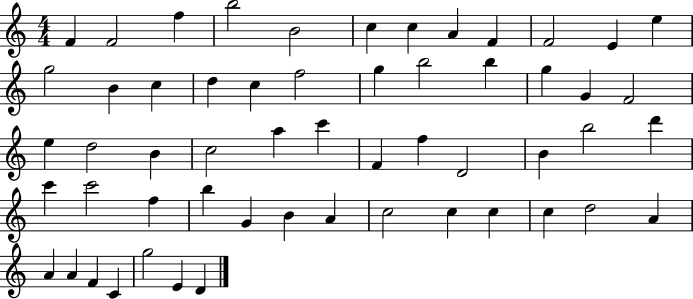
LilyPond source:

{
  \clef treble
  \numericTimeSignature
  \time 4/4
  \key c \major
  f'4 f'2 f''4 | b''2 b'2 | c''4 c''4 a'4 f'4 | f'2 e'4 e''4 | \break g''2 b'4 c''4 | d''4 c''4 f''2 | g''4 b''2 b''4 | g''4 g'4 f'2 | \break e''4 d''2 b'4 | c''2 a''4 c'''4 | f'4 f''4 d'2 | b'4 b''2 d'''4 | \break c'''4 c'''2 f''4 | b''4 g'4 b'4 a'4 | c''2 c''4 c''4 | c''4 d''2 a'4 | \break a'4 a'4 f'4 c'4 | g''2 e'4 d'4 | \bar "|."
}